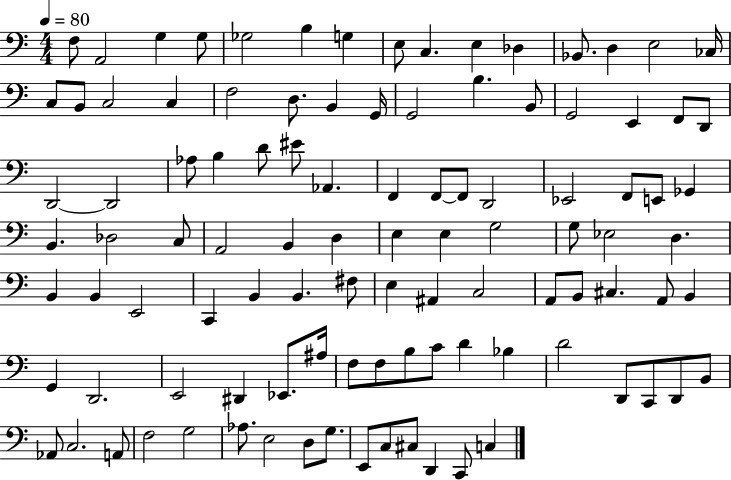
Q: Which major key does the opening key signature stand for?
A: C major